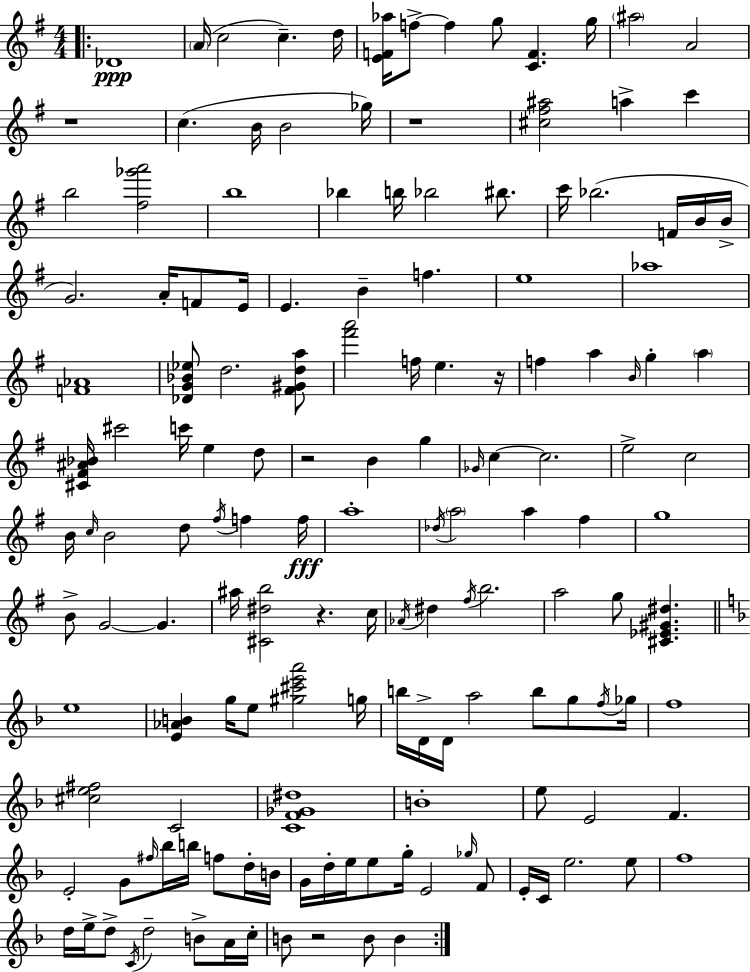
{
  \clef treble
  \numericTimeSignature
  \time 4/4
  \key e \minor
  \repeat volta 2 { \bar ".|:" des'1\ppp | \parenthesize a'16( c''2 c''4.--) d''16 | <e' f' aes''>16 f''8->~ f''4 g''8 <c' f'>4. g''16 | \parenthesize ais''2 a'2 | \break r1 | c''4.( b'16 b'2 ges''16) | r1 | <cis'' fis'' ais''>2 a''4-> c'''4 | \break b''2 <fis'' ges''' a'''>2 | b''1 | bes''4 b''16 bes''2 bis''8. | c'''16 bes''2.( f'16 b'16 b'16-> | \break g'2.) a'16-. f'8 e'16 | e'4. b'4-- f''4. | e''1 | aes''1 | \break <f' aes'>1 | <des' g' bes' ees''>8 d''2. <fis' gis' d'' a''>8 | <fis''' a'''>2 f''16 e''4. r16 | f''4 a''4 \grace { b'16 } g''4-. \parenthesize a''4 | \break <cis' fis' ais' bes'>16 cis'''2 c'''16 e''4 d''8 | r2 b'4 g''4 | \grace { ges'16 } c''4~ c''2. | e''2-> c''2 | \break b'16 \grace { c''16 } b'2 d''8 \acciaccatura { fis''16 } f''4 f''16\fff | a''1-. | \acciaccatura { des''16 } \parenthesize a''2 a''4 fis''4 | g''1 | \break b'8-> g'2~ g'4. | ais''16 <cis' dis'' b''>2 r4. c''16 | \acciaccatura { aes'16 } dis''4 \acciaccatura { fis''16 } b''2. | a''2 g''8 <cis' ees' gis' dis''>4. | \break \bar "||" \break \key f \major e''1 | <e' aes' b'>4 g''16 e''8 <gis'' cis''' e''' a'''>2 g''16 | b''16 d'16-> d'16 a''2 b''8 g''8 \acciaccatura { f''16 } ges''16 | f''1 | \break <cis'' e'' fis''>2 c'2 | <c' f' ges' dis''>1 | b'1-. | e''8 e'2 f'4. | \break e'2-. g'8 \grace { fis''16 } bes''16 b''16 f''8 d''16-. b'16 | g'16 d''16-. e''16 e''8 g''16-. e'2 \grace { ges''16 } f'8 | e'16-. c'16 e''2. e''8 | f''1 | \break d''16 e''16-> d''8-> \acciaccatura { c'16 } d''2-- b'8-> a'16 c''16-. | b'8 r2 b'8 b'4 | }
}